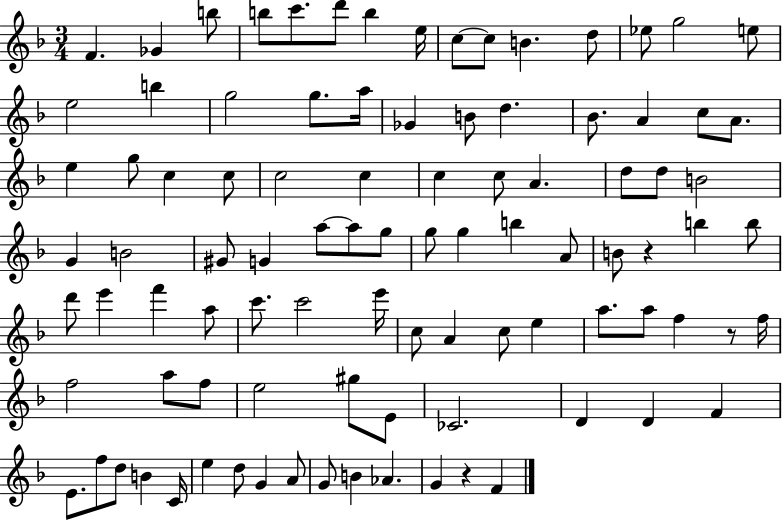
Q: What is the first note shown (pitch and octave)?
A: F4